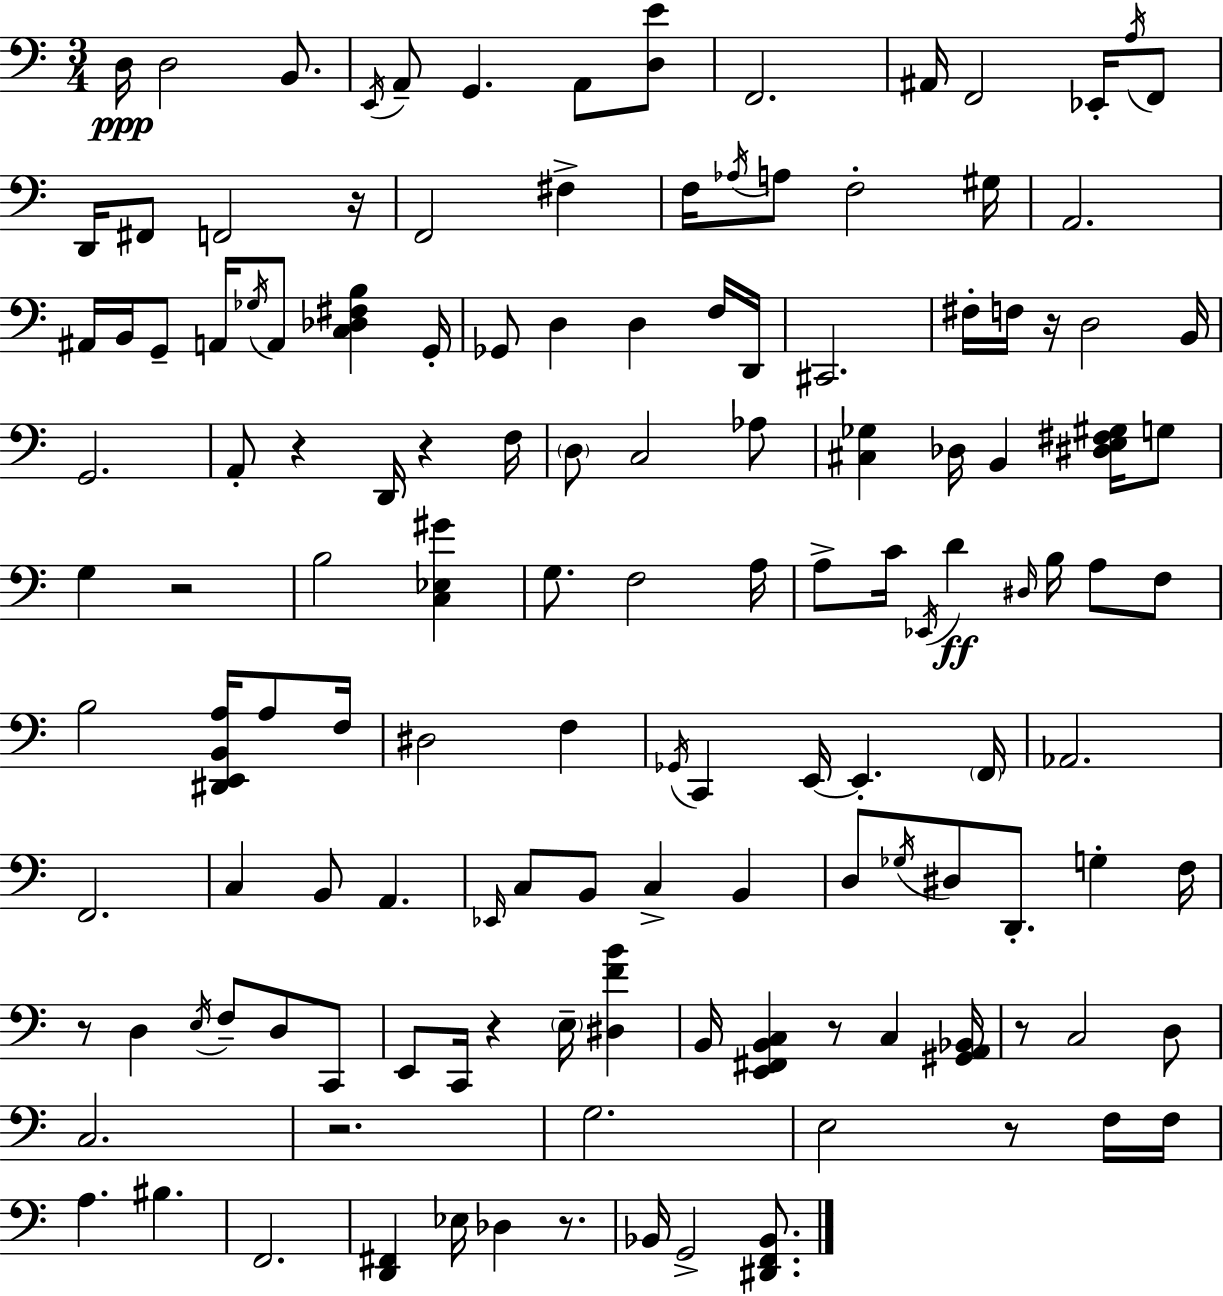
D3/s D3/h B2/e. {E2/s} A2/e G2/q. A2/e [D3,E4]/e F2/h. A#2/s F2/h Eb2/s {A3/s} F2/e D2/s F#2/e F2/h R/s F2/h F#3/q F3/s {Ab3/s} A3/e F3/h G#3/s A2/h. A#2/s B2/s G2/e A2/s {Gb3/s} A2/e [C3,Db3,F#3,B3]/q G2/s Gb2/e D3/q D3/q F3/s D2/s C#2/h. F#3/s F3/s R/s D3/h B2/s G2/h. A2/e R/q D2/s R/q F3/s D3/e C3/h Ab3/e [C#3,Gb3]/q Db3/s B2/q [D#3,E3,F#3,G#3]/s G3/e G3/q R/h B3/h [C3,Eb3,G#4]/q G3/e. F3/h A3/s A3/e C4/s {Eb2/s} D4/q {D#3/s} B3/s A3/e F3/e B3/h [D#2,E2,B2,A3]/s A3/e F3/s D#3/h F3/q {Gb2/s} C2/q E2/s E2/q. F2/s Ab2/h. F2/h. C3/q B2/e A2/q. {Eb2/s} C3/e B2/e C3/q B2/q D3/e {Gb3/s} D#3/e D2/e. G3/q F3/s R/e D3/q {E3/s} F3/e D3/e C2/e E2/e C2/s R/q E3/s [D#3,F4,B4]/q B2/s [E2,F#2,B2,C3]/q R/e C3/q [G#2,A2,Bb2]/s R/e C3/h D3/e C3/h. R/h. G3/h. E3/h R/e F3/s F3/s A3/q. B#3/q. F2/h. [D2,F#2]/q Eb3/s Db3/q R/e. Bb2/s G2/h [D#2,F2,Bb2]/e.